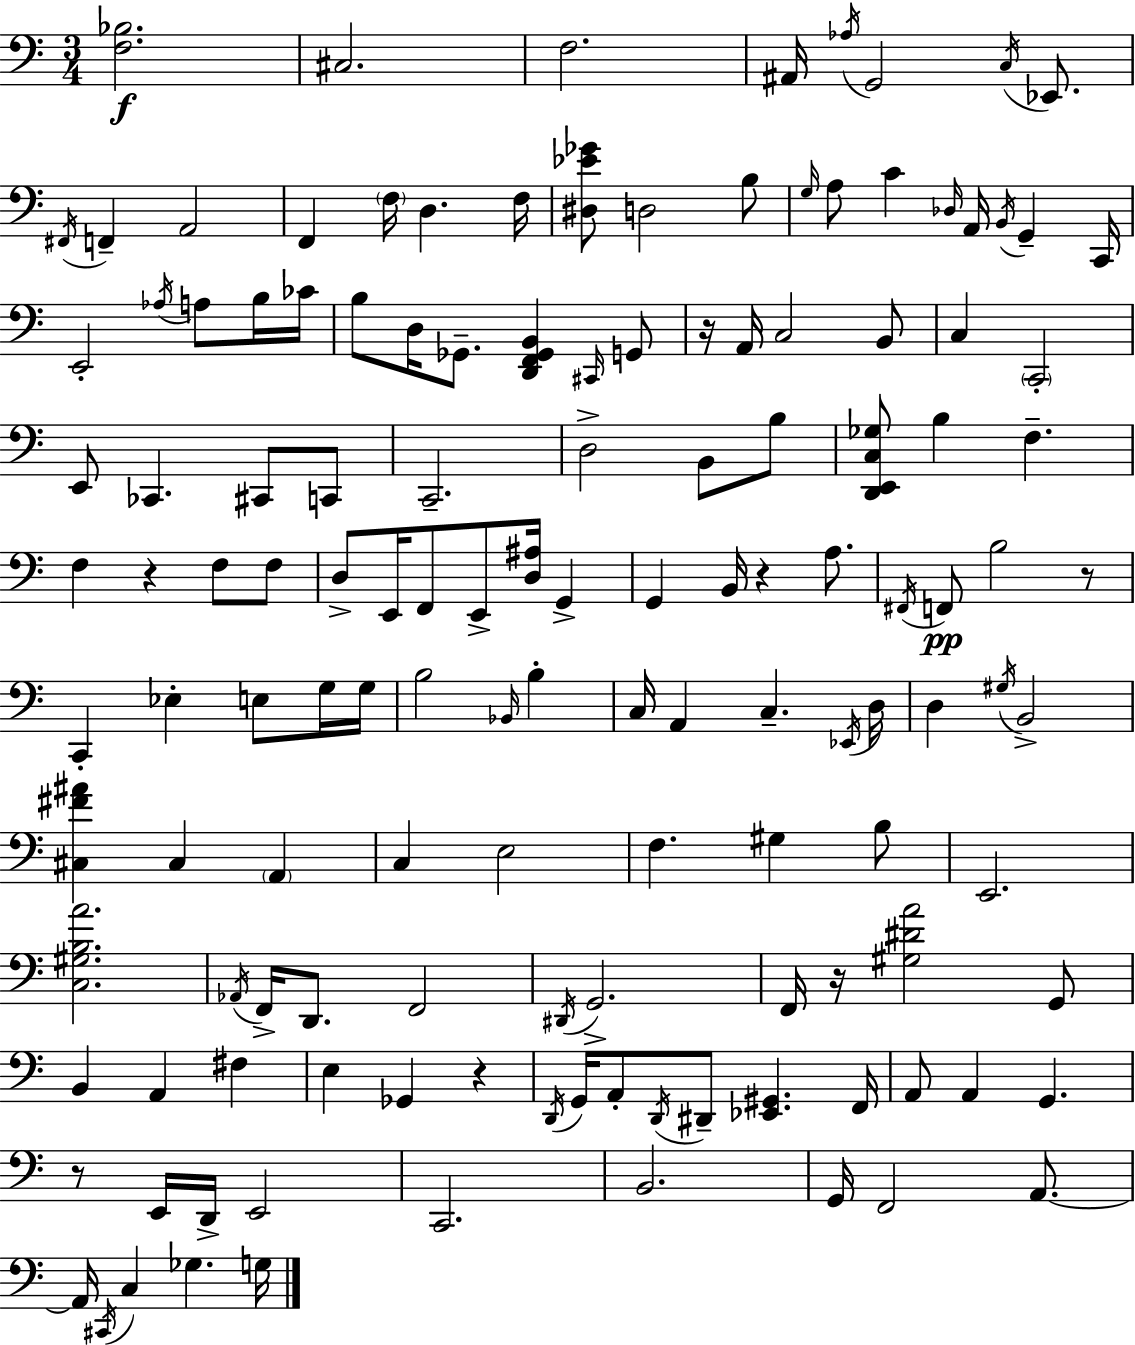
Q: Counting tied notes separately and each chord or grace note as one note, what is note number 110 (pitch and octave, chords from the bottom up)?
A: G2